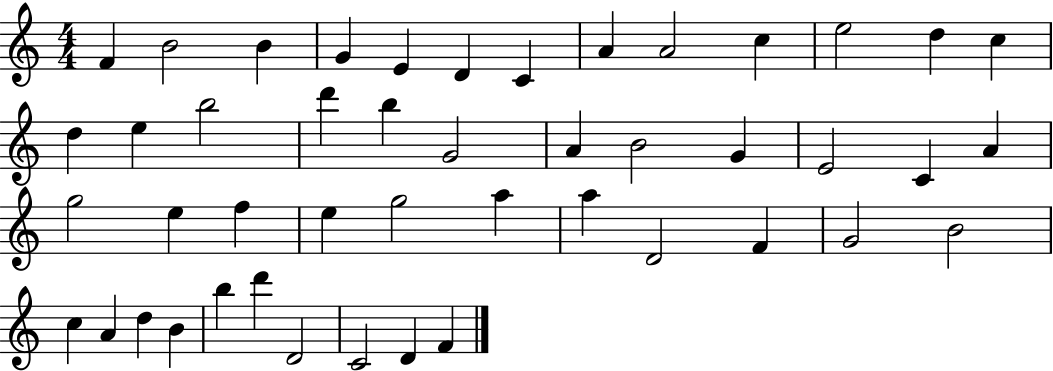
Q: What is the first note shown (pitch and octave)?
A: F4